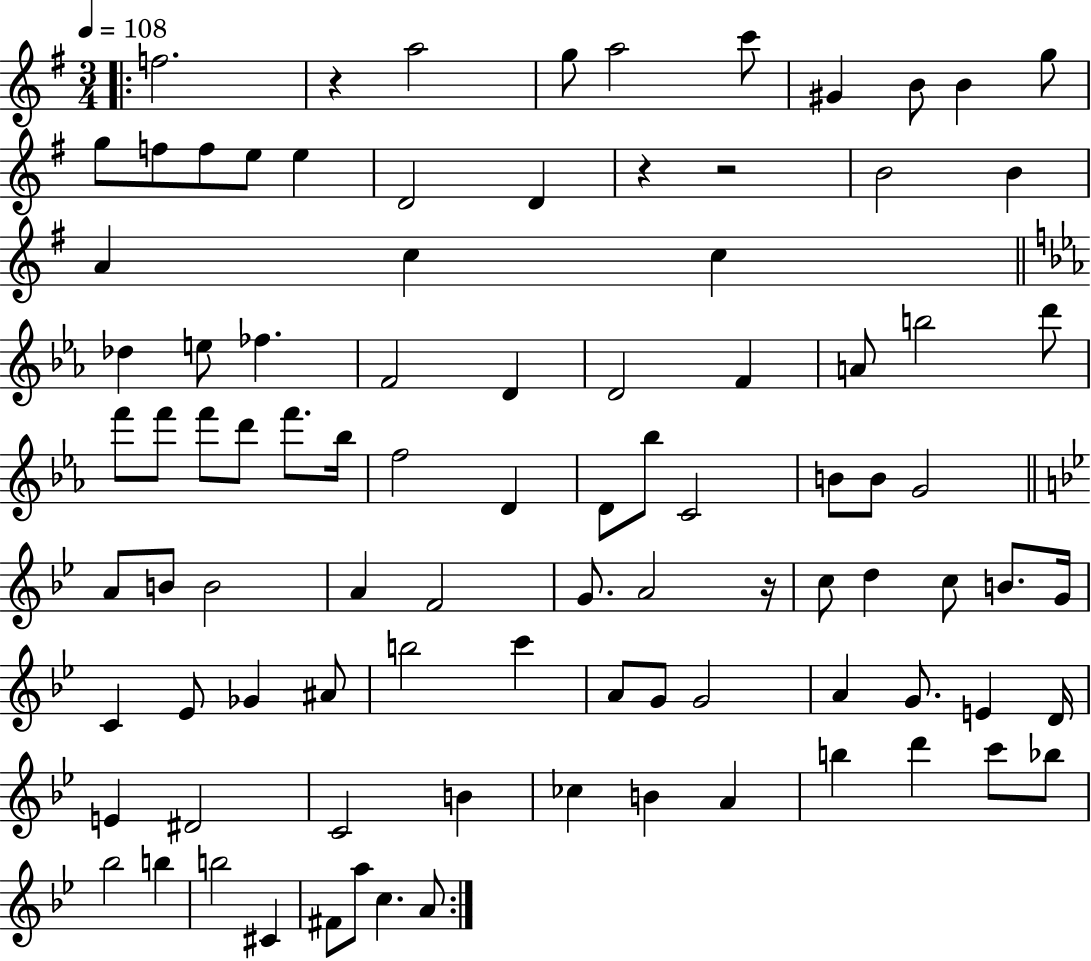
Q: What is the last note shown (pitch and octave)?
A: A4